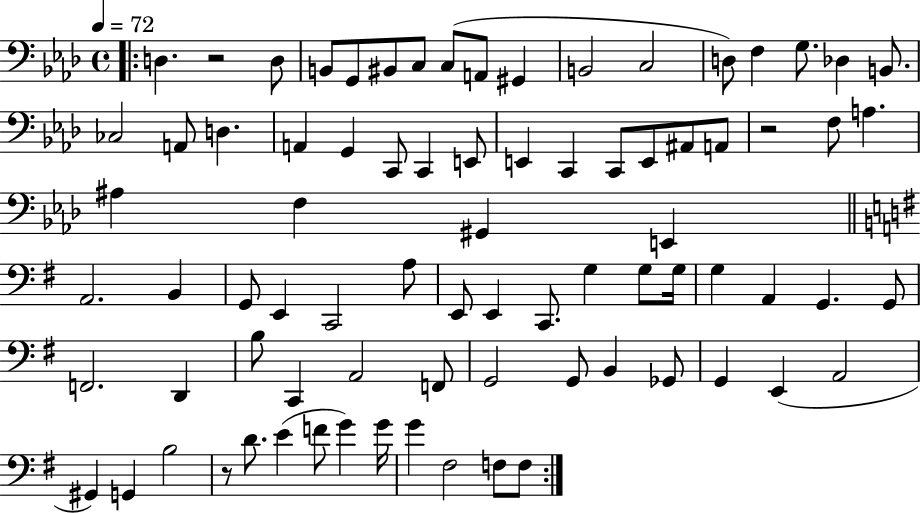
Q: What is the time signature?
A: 4/4